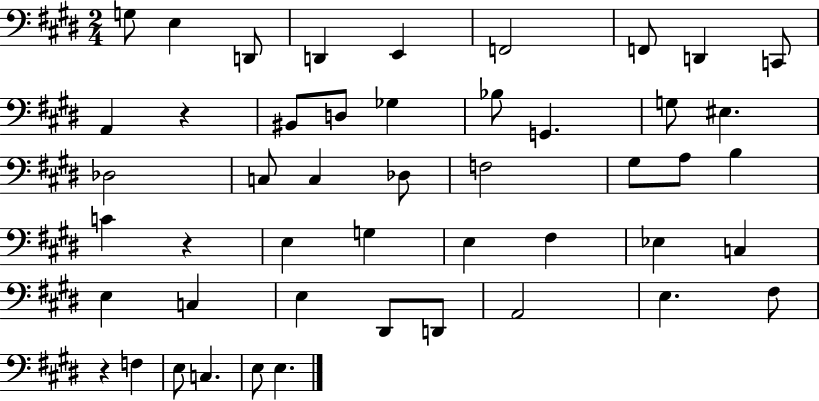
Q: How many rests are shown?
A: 3